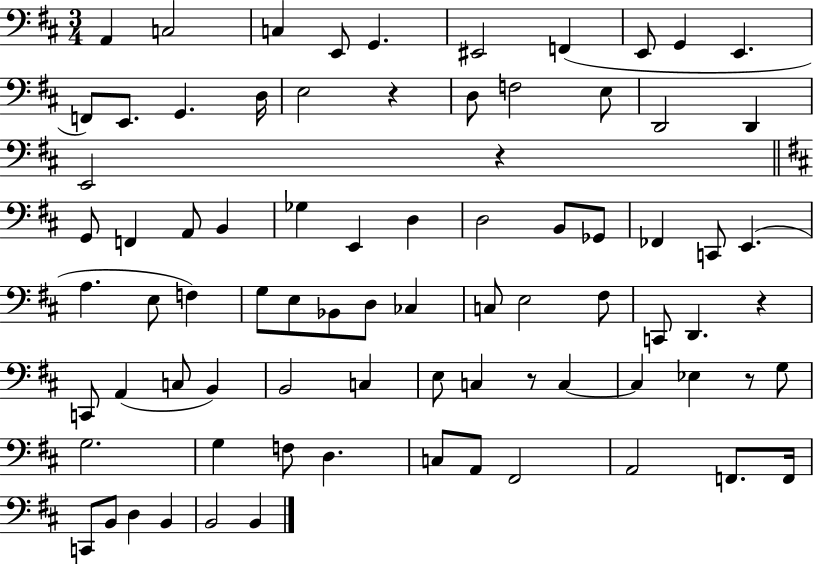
X:1
T:
M:3/4
L:1/8
K:D clef=bass
A,,2 =C,4 | =C,2 E,, G,,3 | ^E,,4 (=F,,2 | E,, G,,2 E,,3 |
=F,,) E,,3/2 G,,3 D,/2 | E,4 z2 | D, =F,4 E, | D,,4 D,,2 |
E,,4 z2 ||
K:Bm clef=bass
G,, =F,,2 A,, B,,2 | _G,2 E,,2 D,2 | D,4 B,, _G,, | _F,,2 =C,, (E,,3 |
A,3 E, =F,2) | G, E, _B,, D, _C,2 | =C, E,4 F, | =C,, D,,3 z2 |
=C,, (A,,2 =C, B,,2) | B,,4 =C,2 | E, =C,2 z =C,2- | =C,2 _E,2 z G, |
G,6 | G,2 =F, D,3 | =C, A,, F,,4 | A,,4 =F,,3/2 =F,,/2 |
=C,, B,, D,2 B,,2 | B,,4 B,,2 |]